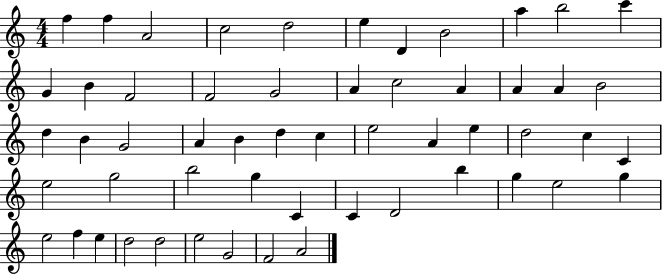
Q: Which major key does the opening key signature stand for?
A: C major